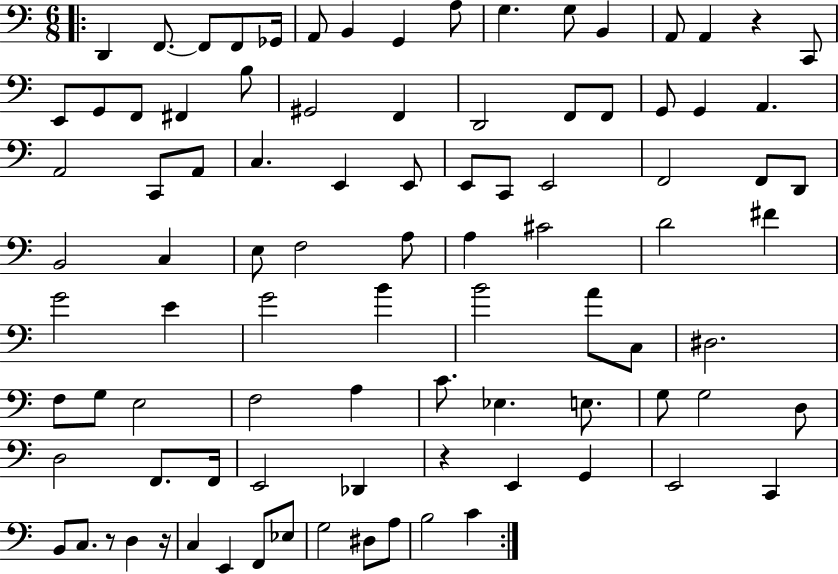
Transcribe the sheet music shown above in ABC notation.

X:1
T:
M:6/8
L:1/8
K:C clef=bass
|: D,,2 F,,3/2- F,, F,, _G,,/2 | A,, B,,2 G,,2 A, | G,3 G, B,,2 | A,, A,,2 z2 C,, |
E,, G,, F,, ^F,,2 B, | ^G,,4 F,,2 | D,,4 F,, F,, | G,, G,,2 A,,3 |
A,,4 C,, A,, | C,3 E,,2 E,, | E,, C,, E,,4 | F,,4 F,, D,, |
B,,4 C,2 | E, F,4 A, | A,2 ^C4 | D4 ^F2 |
G4 E2 | G4 B2 | B4 A C, | ^D,6 |
F, G, E,4 | F,4 A,2 | C3/2 _E,3 =E,3/2 | G, G,4 D, |
D,4 F,,3/2 F,,/2 | E,,4 _D,,2 | z2 E,,2 G,,2 | E,,4 C,,2 |
B,, C,3/2 z D,2 z/2 | C,2 E,,2 F,, _E, | G,4 ^D, A, | B,4 C2 :|